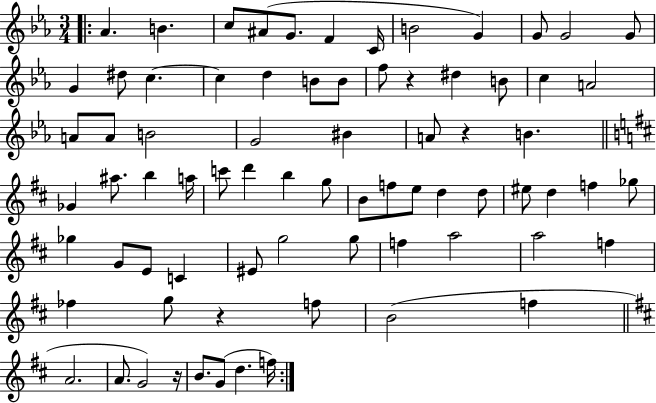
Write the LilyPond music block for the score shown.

{
  \clef treble
  \numericTimeSignature
  \time 3/4
  \key ees \major
  \repeat volta 2 { \bar ".|:" aes'4. b'4. | c''8 ais'8( g'8. f'4 c'16 | b'2 g'4) | g'8 g'2 g'8 | \break g'4 dis''8 c''4.~ | c''4 d''4 b'8 b'8 | f''8 r4 dis''4 b'8 | c''4 a'2 | \break a'8 a'8 b'2 | g'2 bis'4 | a'8 r4 b'4. | \bar "||" \break \key d \major ges'4 ais''8. b''4 a''16 | c'''8 d'''4 b''4 g''8 | b'8 f''8 e''8 d''4 d''8 | eis''8 d''4 f''4 ges''8 | \break ges''4 g'8 e'8 c'4 | eis'8 g''2 g''8 | f''4 a''2 | a''2 f''4 | \break fes''4 g''8 r4 f''8 | b'2( f''4 | \bar "||" \break \key d \major a'2. | a'8. g'2) r16 | b'8. g'8( d''4. f''16) | }
}